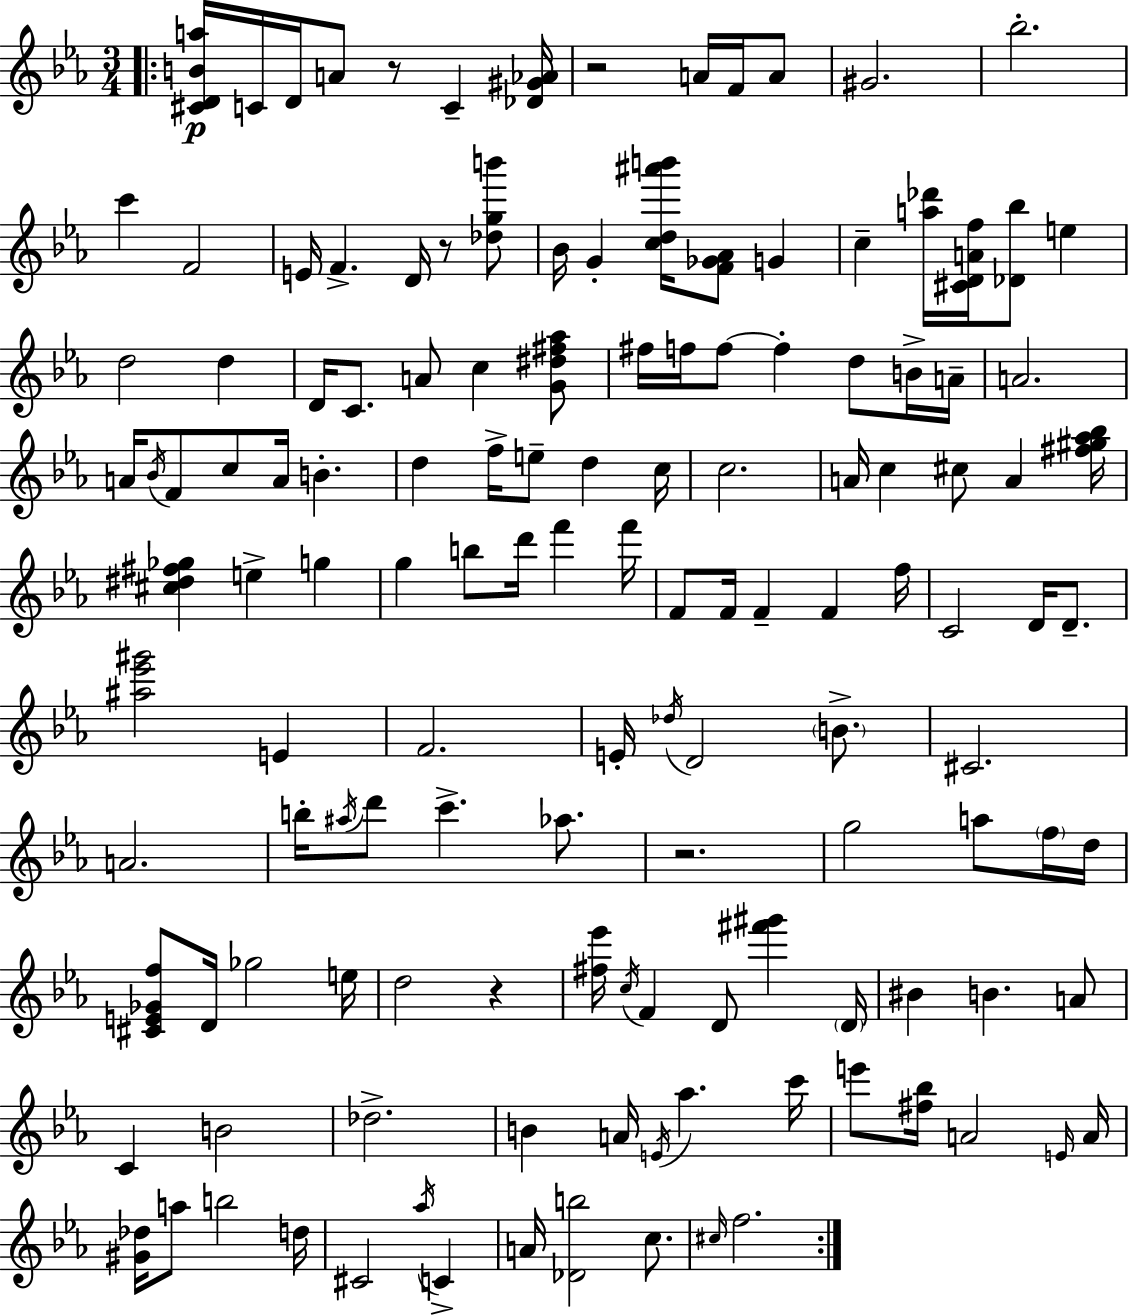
{
  \clef treble
  \numericTimeSignature
  \time 3/4
  \key c \minor
  \repeat volta 2 { \bar ".|:" <cis' d' b' a''>16\p c'16 d'16 a'8 r8 c'4-- <des' gis' aes'>16 | r2 a'16 f'16 a'8 | gis'2. | bes''2.-. | \break c'''4 f'2 | e'16 f'4.-> d'16 r8 <des'' g'' b'''>8 | bes'16 g'4-. <c'' d'' ais''' b'''>16 <f' ges' aes'>8 g'4 | c''4-- <a'' des'''>16 <cis' d' a' f''>16 <des' bes''>8 e''4 | \break d''2 d''4 | d'16 c'8. a'8 c''4 <g' dis'' fis'' aes''>8 | fis''16 f''16 f''8~ f''4-. d''8 b'16-> a'16-- | a'2. | \break a'16 \acciaccatura { bes'16 } f'8 c''8 a'16 b'4.-. | d''4 f''16-> e''8-- d''4 c''16 | c''2. | a'16 c''4 cis''8 a'4 <fis'' gis'' aes'' bes''>16 | \break <cis'' dis'' fis'' ges''>4 e''4-> g''4 | g''4 b''8 d'''16 f'''4 f'''16 | f'8 f'16 f'4-- f'4 f''16 | c'2 d'16 d'8.-- | \break <ais'' ees''' gis'''>2 e'4 | f'2. | e'16-. \acciaccatura { des''16 } d'2 \parenthesize b'8.-> | cis'2. | \break a'2. | b''16-. \acciaccatura { ais''16 } d'''8 c'''4.-> aes''8. | r2. | g''2 a''8 \parenthesize f''16 d''16 | \break <cis' e' ges' f''>8 d'16 ges''2 e''16 | d''2 r4 | <fis'' ees'''>16 \acciaccatura { c''16 } f'4 d'8 <fis''' gis'''>4 \parenthesize d'16 | bis'4 b'4. a'8 | \break c'4 b'2 | des''2.-> | b'4 a'16 \acciaccatura { e'16 } aes''4. c'''16 | e'''8 <fis'' bes''>16 a'2 \grace { e'16 } a'16 | \break <gis' des''>16 a''8 b''2 d''16 | cis'2 \acciaccatura { aes''16 } c'4-> | a'16 <des' b''>2 c''8. | \grace { cis''16 } f''2. | \break }
}